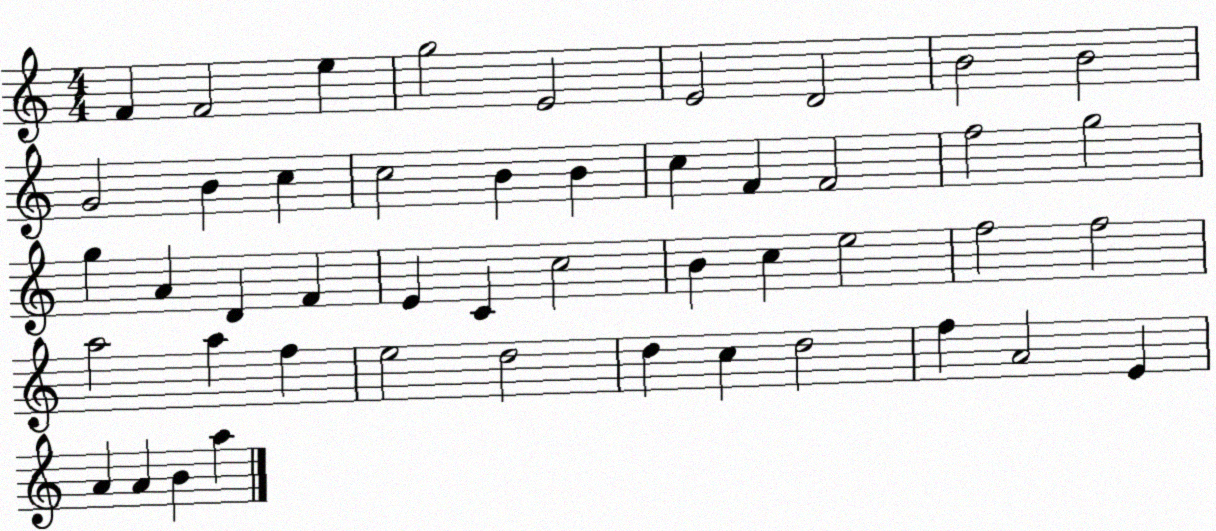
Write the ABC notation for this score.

X:1
T:
M:4/4
L:1/8
K:C
F2 F4 e2 | g4 E4 | E4 D4 | B4 B4 |
G4 B2 c2 | c4 B2 B2 | c2 F2 F4 | f4 g4 |
g2 A2 D2 F2 | E2 C2 c4 | B2 c2 e4 | f4 f4 |
a4 a2 f2 | e4 d4 | d2 c2 d4 | f2 A4 E2 |
A2 A2 B2 a2 |]